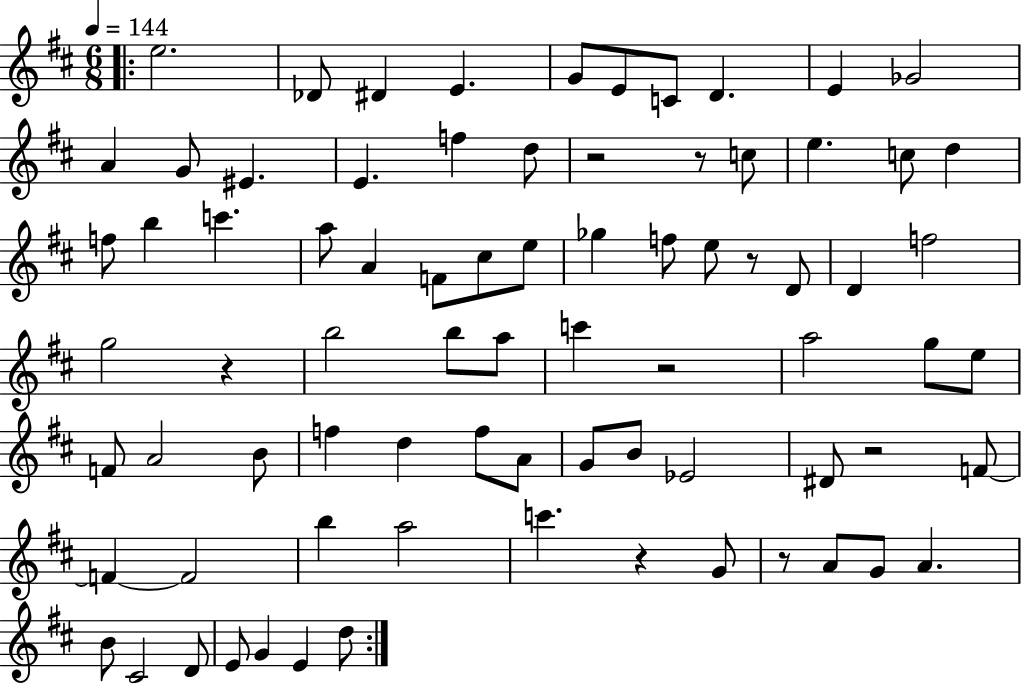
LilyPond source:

{
  \clef treble
  \numericTimeSignature
  \time 6/8
  \key d \major
  \tempo 4 = 144
  \repeat volta 2 { \bar ".|:" e''2. | des'8 dis'4 e'4. | g'8 e'8 c'8 d'4. | e'4 ges'2 | \break a'4 g'8 eis'4. | e'4. f''4 d''8 | r2 r8 c''8 | e''4. c''8 d''4 | \break f''8 b''4 c'''4. | a''8 a'4 f'8 cis''8 e''8 | ges''4 f''8 e''8 r8 d'8 | d'4 f''2 | \break g''2 r4 | b''2 b''8 a''8 | c'''4 r2 | a''2 g''8 e''8 | \break f'8 a'2 b'8 | f''4 d''4 f''8 a'8 | g'8 b'8 ees'2 | dis'8 r2 f'8~ | \break f'4~ f'2 | b''4 a''2 | c'''4. r4 g'8 | r8 a'8 g'8 a'4. | \break b'8 cis'2 d'8 | e'8 g'4 e'4 d''8 | }
}